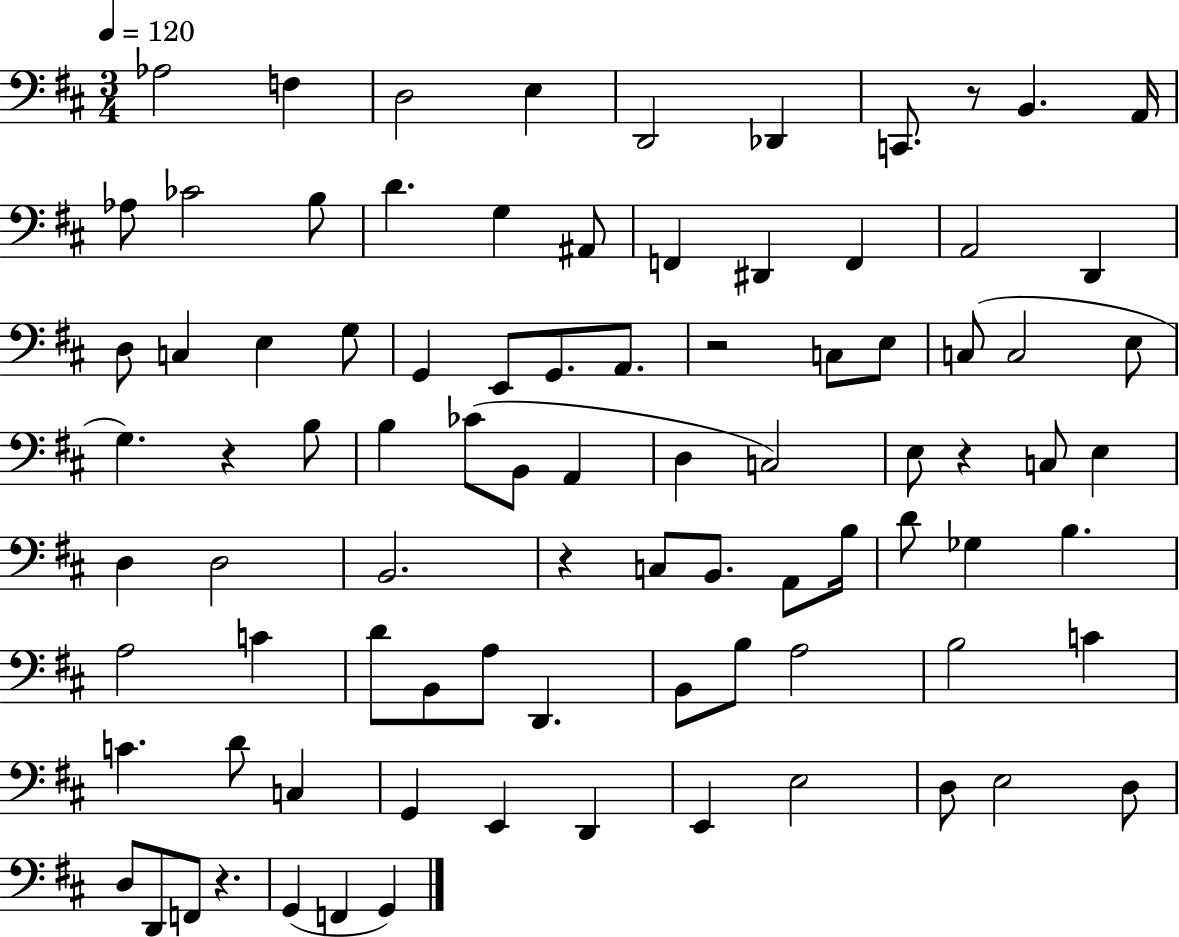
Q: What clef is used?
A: bass